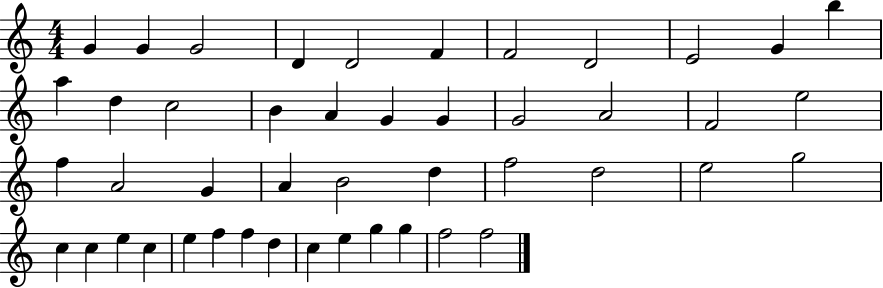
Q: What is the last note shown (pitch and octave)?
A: F5